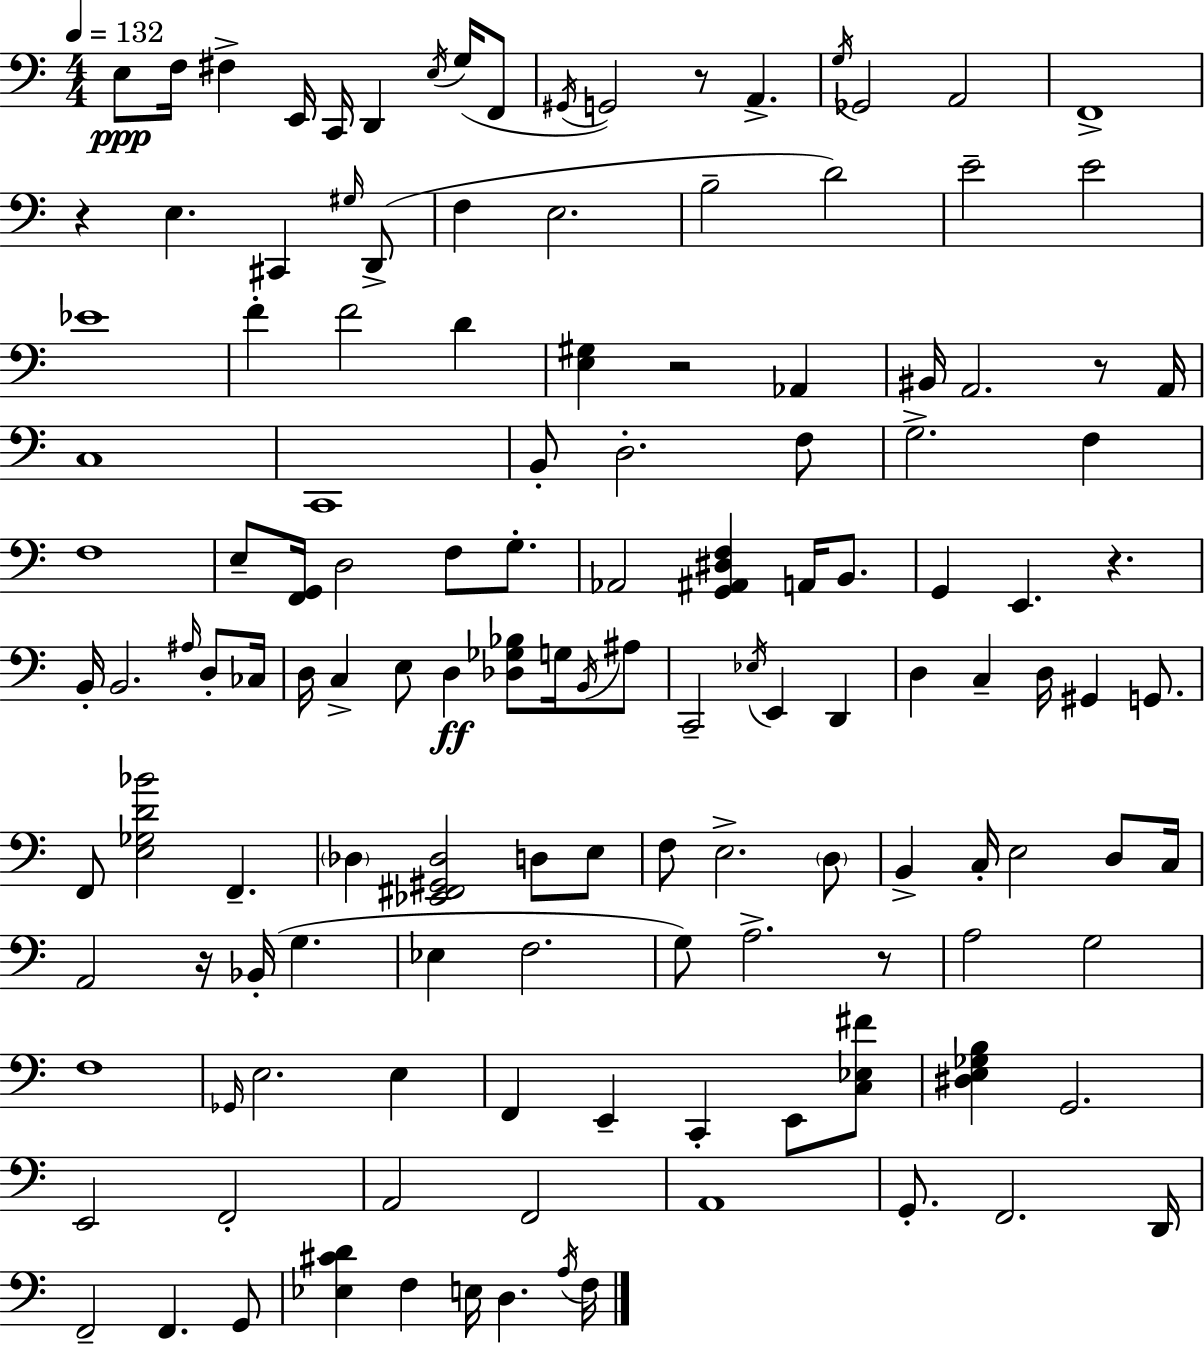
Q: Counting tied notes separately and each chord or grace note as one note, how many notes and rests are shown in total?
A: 135